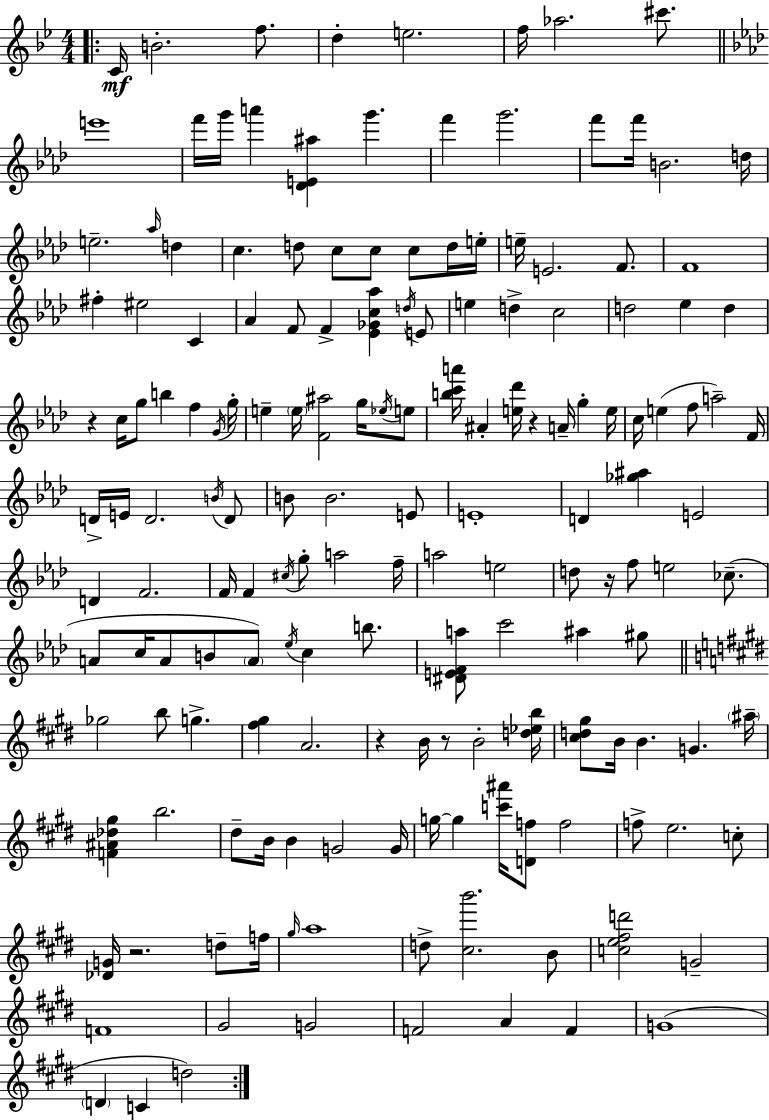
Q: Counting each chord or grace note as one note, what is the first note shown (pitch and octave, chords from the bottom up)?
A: C4